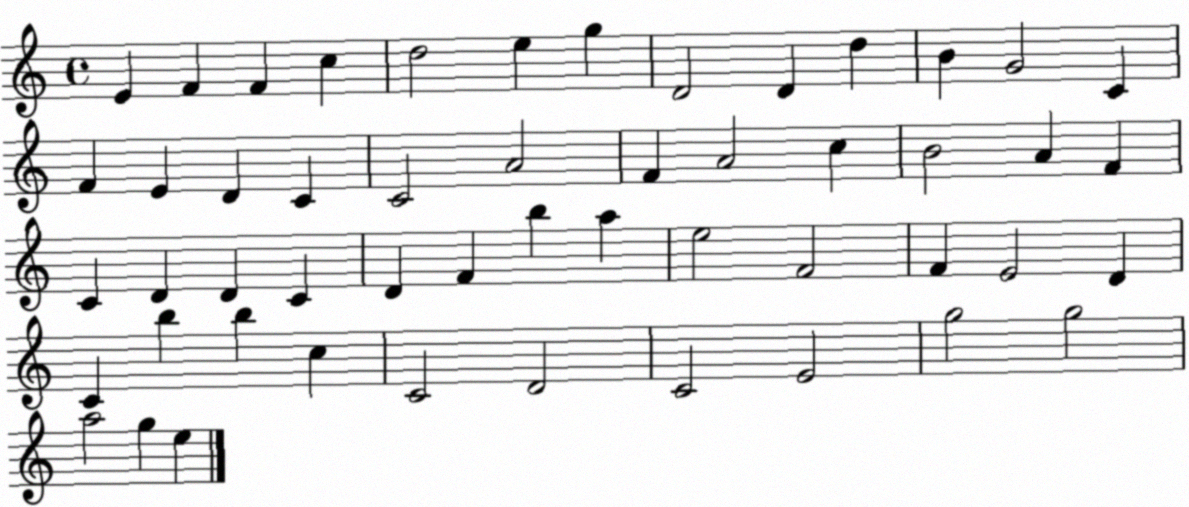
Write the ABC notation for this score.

X:1
T:
M:C
L:1/8
K:C
E2 F2 F2 c2 | d4 e2 g2 | D4 D2 d2 | B2 G4 C2 |
F2 E2 D2 C2 | C4 A4 | F2 A4 c2 | B4 A2 F2 |
C2 D2 D2 C2 | D2 F2 b2 a2 | e4 F4 | F2 E4 D2 |
C2 b2 b2 c2 | C4 D4 | C4 E4 | g4 g4 |
a4 g2 e2 |]